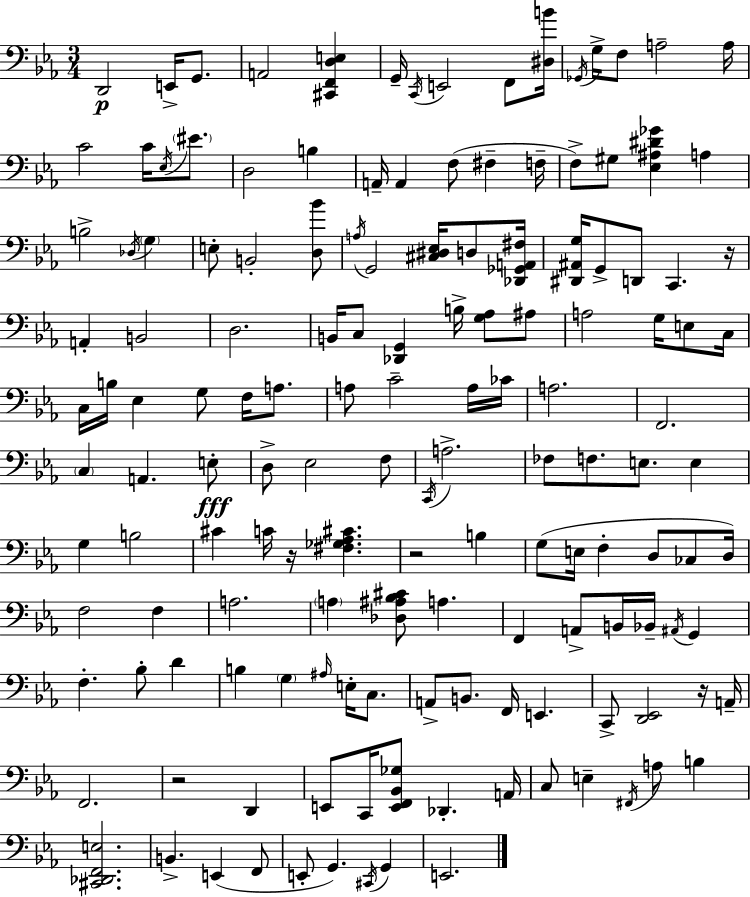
{
  \clef bass
  \numericTimeSignature
  \time 3/4
  \key ees \major
  d,2\p e,16-> g,8. | a,2 <cis, f, d e>4 | g,16-- \acciaccatura { c,16 } e,2 f,8 <dis b'>16 | \acciaccatura { ges,16 } g16-> f8 a2-- a16 | \break c'2 c'16 \acciaccatura { ees16 } \parenthesize eis'8. | d2 b4 | a,16-- a,4 f8( fis4-- f16-- | f8->) gis8 <ees ais dis' ges'>4 a4 | \break b2-> \acciaccatura { des16 } \parenthesize g4 | e8-. b,2-. <d bes'>8 | \acciaccatura { a16 } g,2 <cis dis ees>16 d8 <des, ges, a, fis>16 | <dis, ais, g>16 g,8-> d,8 c,4. r16 | \break a,4-. b,2 | d2. | b,16 c8 <des, g,>4 b16-> <g aes>8 ais8 | a2 g16 e8 c16 | \break c16 b16 ees4 g8 f16 a8. | a8 c'2-- a16 ces'16 | a2. | f,2. | \break \parenthesize c4 a,4. e8-.\fff | d8-> ees2 f8 | \acciaccatura { c,16 } a2.-> | fes8 f8. e8. e4 | \break g4 b2 | cis'4 c'16 r16 <fis ges aes cis'>4. | r2 b4 | g8( e16 f4-. d8 ces8 d16) | \break f2 f4 | a2. | \parenthesize a4 <des ais bes cis'>8 a4. | f,4 a,8-> b,16 bes,16-- \acciaccatura { ais,16 } g,4 | \break f4.-. bes8-. d'4 | b4 \parenthesize g4 \grace { ais16 } e16-. c8. | a,8-> b,8. f,16 e,4. | c,8-> <d, ees,>2 r16 a,16-- | \break f,2. | r2 d,4 | e,8 c,16 <e, f, bes, ges>8 des,4.-. a,16 | c8 e4-- \acciaccatura { fis,16 } a8 b4 | \break <cis, des, f, e>2. | b,4.-> e,4( f,8 | e,8-. g,4.) \acciaccatura { cis,16 } g,4 | e,2. | \break \bar "|."
}